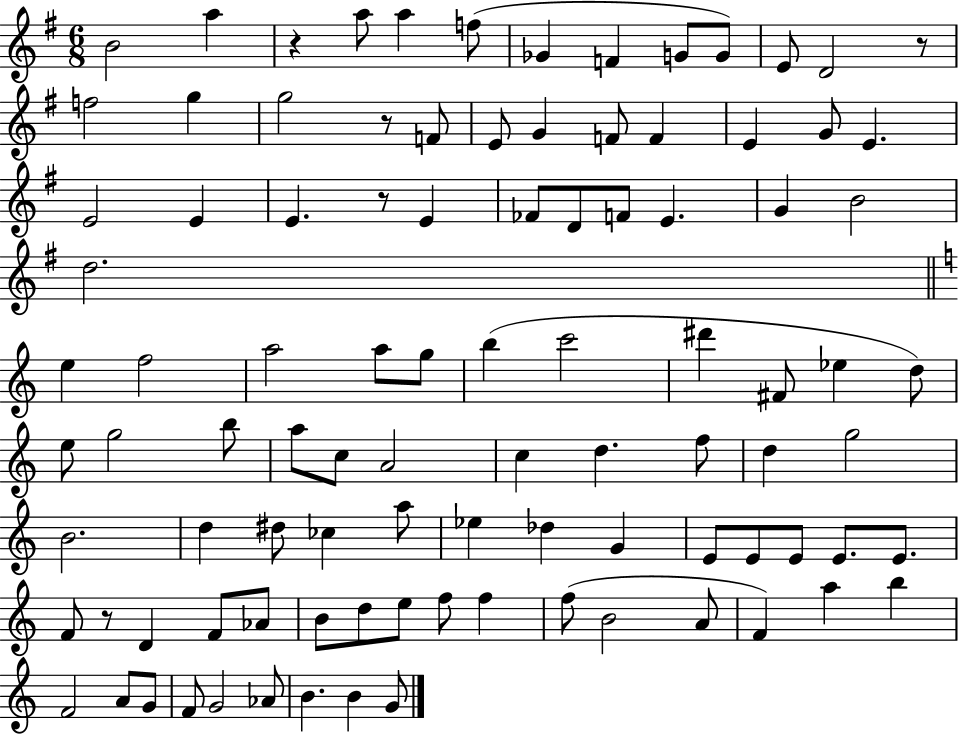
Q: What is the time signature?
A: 6/8